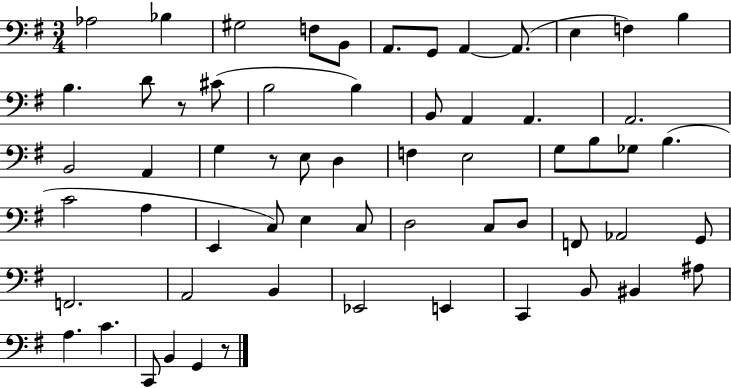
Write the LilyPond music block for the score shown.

{
  \clef bass
  \numericTimeSignature
  \time 3/4
  \key g \major
  aes2 bes4 | gis2 f8 b,8 | a,8. g,8 a,4~ a,8.( | e4 f4) b4 | \break b4. d'8 r8 cis'8( | b2 b4) | b,8 a,4 a,4. | a,2. | \break b,2 a,4 | g4 r8 e8 d4 | f4 e2 | g8 b8 ges8 b4.( | \break c'2 a4 | e,4 c8) e4 c8 | d2 c8 d8 | f,8 aes,2 g,8 | \break f,2. | a,2 b,4 | ees,2 e,4 | c,4 b,8 bis,4 ais8 | \break a4. c'4. | c,8 b,4 g,4 r8 | \bar "|."
}